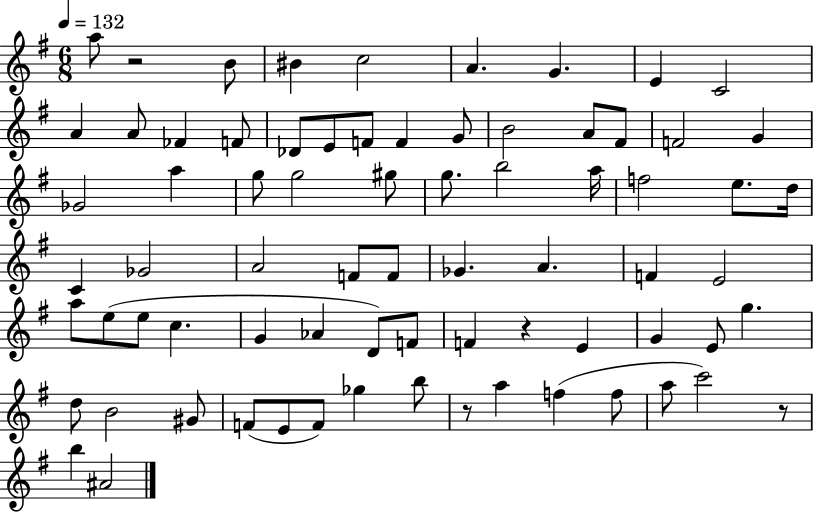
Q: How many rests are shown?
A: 4